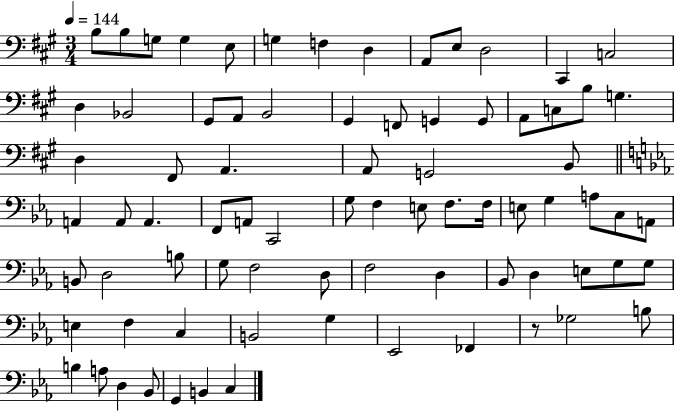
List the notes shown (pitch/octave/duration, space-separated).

B3/e B3/e G3/e G3/q E3/e G3/q F3/q D3/q A2/e E3/e D3/h C#2/q C3/h D3/q Bb2/h G#2/e A2/e B2/h G#2/q F2/e G2/q G2/e A2/e C3/e B3/e G3/q. D3/q F#2/e A2/q. A2/e G2/h B2/e A2/q A2/e A2/q. F2/e A2/e C2/h G3/e F3/q E3/e F3/e. F3/s E3/e G3/q A3/e C3/e A2/e B2/e D3/h B3/e G3/e F3/h D3/e F3/h D3/q Bb2/e D3/q E3/e G3/e G3/e E3/q F3/q C3/q B2/h G3/q Eb2/h Fb2/q R/e Gb3/h B3/e B3/q A3/e D3/q Bb2/e G2/q B2/q C3/q